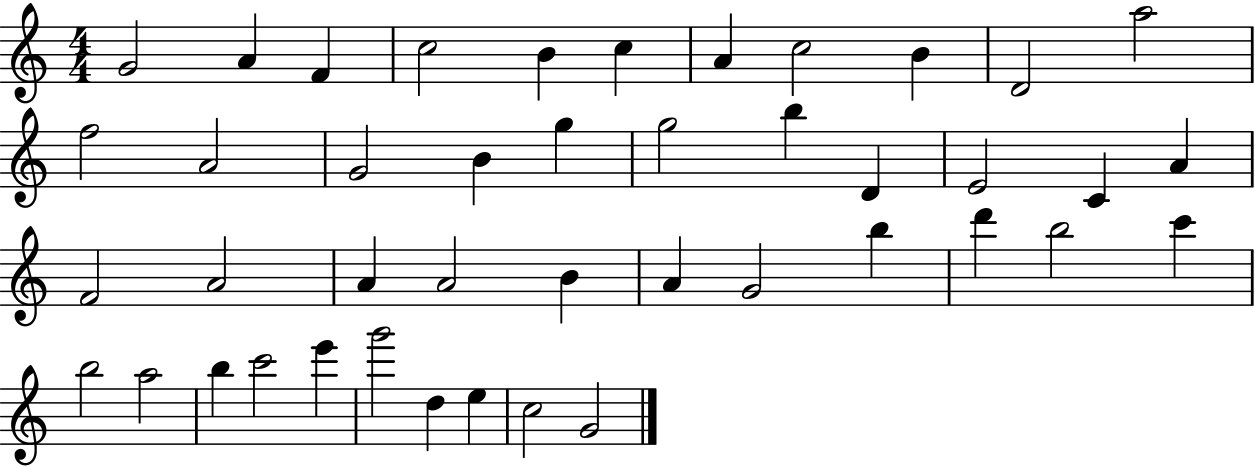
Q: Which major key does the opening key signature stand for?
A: C major